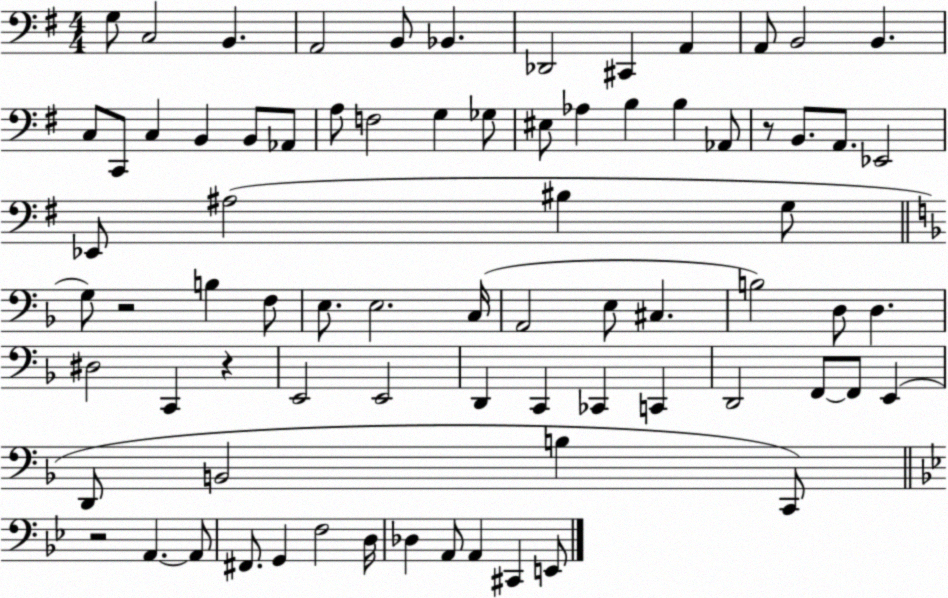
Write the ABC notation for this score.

X:1
T:
M:4/4
L:1/8
K:G clef=bass
G, C,4 B,,3 | A,,4 B,, _B,,3 | _D,,4 ^C,,2 A,,2 | A,, B,,4 B,,3 |
C, C,, C,2 B,,2 B,, _A,, | A, =F,4 G,2 _G, | ^E, _A,2 B,2 B,2 _A,, | z B,,3/2 A,,3/2 _E,,4 |
_E,, (^A,4 ^B,2 G, ||
K:F clef=bass
G,) z4 =B,2 F, | E,3/2 E,6 (C,/2 | A,,4 E, ^C,3 | =B,4) D, D,3 |
^D,4 C,,2 z2 | E,,4 E,,4 | D,,2 C,,2 _C,,2 =C,,2 | D,,4 F,,- F,, (E,,2 |
D,, =B,,4 =B,2 C,,) ||
K:Gm clef=bass
z4 A,,3- A,, | ^F,,3/2 G,,2 =F,4 D,/2 | _D,2 A,, A,,2 ^C,,2 =E,, |]